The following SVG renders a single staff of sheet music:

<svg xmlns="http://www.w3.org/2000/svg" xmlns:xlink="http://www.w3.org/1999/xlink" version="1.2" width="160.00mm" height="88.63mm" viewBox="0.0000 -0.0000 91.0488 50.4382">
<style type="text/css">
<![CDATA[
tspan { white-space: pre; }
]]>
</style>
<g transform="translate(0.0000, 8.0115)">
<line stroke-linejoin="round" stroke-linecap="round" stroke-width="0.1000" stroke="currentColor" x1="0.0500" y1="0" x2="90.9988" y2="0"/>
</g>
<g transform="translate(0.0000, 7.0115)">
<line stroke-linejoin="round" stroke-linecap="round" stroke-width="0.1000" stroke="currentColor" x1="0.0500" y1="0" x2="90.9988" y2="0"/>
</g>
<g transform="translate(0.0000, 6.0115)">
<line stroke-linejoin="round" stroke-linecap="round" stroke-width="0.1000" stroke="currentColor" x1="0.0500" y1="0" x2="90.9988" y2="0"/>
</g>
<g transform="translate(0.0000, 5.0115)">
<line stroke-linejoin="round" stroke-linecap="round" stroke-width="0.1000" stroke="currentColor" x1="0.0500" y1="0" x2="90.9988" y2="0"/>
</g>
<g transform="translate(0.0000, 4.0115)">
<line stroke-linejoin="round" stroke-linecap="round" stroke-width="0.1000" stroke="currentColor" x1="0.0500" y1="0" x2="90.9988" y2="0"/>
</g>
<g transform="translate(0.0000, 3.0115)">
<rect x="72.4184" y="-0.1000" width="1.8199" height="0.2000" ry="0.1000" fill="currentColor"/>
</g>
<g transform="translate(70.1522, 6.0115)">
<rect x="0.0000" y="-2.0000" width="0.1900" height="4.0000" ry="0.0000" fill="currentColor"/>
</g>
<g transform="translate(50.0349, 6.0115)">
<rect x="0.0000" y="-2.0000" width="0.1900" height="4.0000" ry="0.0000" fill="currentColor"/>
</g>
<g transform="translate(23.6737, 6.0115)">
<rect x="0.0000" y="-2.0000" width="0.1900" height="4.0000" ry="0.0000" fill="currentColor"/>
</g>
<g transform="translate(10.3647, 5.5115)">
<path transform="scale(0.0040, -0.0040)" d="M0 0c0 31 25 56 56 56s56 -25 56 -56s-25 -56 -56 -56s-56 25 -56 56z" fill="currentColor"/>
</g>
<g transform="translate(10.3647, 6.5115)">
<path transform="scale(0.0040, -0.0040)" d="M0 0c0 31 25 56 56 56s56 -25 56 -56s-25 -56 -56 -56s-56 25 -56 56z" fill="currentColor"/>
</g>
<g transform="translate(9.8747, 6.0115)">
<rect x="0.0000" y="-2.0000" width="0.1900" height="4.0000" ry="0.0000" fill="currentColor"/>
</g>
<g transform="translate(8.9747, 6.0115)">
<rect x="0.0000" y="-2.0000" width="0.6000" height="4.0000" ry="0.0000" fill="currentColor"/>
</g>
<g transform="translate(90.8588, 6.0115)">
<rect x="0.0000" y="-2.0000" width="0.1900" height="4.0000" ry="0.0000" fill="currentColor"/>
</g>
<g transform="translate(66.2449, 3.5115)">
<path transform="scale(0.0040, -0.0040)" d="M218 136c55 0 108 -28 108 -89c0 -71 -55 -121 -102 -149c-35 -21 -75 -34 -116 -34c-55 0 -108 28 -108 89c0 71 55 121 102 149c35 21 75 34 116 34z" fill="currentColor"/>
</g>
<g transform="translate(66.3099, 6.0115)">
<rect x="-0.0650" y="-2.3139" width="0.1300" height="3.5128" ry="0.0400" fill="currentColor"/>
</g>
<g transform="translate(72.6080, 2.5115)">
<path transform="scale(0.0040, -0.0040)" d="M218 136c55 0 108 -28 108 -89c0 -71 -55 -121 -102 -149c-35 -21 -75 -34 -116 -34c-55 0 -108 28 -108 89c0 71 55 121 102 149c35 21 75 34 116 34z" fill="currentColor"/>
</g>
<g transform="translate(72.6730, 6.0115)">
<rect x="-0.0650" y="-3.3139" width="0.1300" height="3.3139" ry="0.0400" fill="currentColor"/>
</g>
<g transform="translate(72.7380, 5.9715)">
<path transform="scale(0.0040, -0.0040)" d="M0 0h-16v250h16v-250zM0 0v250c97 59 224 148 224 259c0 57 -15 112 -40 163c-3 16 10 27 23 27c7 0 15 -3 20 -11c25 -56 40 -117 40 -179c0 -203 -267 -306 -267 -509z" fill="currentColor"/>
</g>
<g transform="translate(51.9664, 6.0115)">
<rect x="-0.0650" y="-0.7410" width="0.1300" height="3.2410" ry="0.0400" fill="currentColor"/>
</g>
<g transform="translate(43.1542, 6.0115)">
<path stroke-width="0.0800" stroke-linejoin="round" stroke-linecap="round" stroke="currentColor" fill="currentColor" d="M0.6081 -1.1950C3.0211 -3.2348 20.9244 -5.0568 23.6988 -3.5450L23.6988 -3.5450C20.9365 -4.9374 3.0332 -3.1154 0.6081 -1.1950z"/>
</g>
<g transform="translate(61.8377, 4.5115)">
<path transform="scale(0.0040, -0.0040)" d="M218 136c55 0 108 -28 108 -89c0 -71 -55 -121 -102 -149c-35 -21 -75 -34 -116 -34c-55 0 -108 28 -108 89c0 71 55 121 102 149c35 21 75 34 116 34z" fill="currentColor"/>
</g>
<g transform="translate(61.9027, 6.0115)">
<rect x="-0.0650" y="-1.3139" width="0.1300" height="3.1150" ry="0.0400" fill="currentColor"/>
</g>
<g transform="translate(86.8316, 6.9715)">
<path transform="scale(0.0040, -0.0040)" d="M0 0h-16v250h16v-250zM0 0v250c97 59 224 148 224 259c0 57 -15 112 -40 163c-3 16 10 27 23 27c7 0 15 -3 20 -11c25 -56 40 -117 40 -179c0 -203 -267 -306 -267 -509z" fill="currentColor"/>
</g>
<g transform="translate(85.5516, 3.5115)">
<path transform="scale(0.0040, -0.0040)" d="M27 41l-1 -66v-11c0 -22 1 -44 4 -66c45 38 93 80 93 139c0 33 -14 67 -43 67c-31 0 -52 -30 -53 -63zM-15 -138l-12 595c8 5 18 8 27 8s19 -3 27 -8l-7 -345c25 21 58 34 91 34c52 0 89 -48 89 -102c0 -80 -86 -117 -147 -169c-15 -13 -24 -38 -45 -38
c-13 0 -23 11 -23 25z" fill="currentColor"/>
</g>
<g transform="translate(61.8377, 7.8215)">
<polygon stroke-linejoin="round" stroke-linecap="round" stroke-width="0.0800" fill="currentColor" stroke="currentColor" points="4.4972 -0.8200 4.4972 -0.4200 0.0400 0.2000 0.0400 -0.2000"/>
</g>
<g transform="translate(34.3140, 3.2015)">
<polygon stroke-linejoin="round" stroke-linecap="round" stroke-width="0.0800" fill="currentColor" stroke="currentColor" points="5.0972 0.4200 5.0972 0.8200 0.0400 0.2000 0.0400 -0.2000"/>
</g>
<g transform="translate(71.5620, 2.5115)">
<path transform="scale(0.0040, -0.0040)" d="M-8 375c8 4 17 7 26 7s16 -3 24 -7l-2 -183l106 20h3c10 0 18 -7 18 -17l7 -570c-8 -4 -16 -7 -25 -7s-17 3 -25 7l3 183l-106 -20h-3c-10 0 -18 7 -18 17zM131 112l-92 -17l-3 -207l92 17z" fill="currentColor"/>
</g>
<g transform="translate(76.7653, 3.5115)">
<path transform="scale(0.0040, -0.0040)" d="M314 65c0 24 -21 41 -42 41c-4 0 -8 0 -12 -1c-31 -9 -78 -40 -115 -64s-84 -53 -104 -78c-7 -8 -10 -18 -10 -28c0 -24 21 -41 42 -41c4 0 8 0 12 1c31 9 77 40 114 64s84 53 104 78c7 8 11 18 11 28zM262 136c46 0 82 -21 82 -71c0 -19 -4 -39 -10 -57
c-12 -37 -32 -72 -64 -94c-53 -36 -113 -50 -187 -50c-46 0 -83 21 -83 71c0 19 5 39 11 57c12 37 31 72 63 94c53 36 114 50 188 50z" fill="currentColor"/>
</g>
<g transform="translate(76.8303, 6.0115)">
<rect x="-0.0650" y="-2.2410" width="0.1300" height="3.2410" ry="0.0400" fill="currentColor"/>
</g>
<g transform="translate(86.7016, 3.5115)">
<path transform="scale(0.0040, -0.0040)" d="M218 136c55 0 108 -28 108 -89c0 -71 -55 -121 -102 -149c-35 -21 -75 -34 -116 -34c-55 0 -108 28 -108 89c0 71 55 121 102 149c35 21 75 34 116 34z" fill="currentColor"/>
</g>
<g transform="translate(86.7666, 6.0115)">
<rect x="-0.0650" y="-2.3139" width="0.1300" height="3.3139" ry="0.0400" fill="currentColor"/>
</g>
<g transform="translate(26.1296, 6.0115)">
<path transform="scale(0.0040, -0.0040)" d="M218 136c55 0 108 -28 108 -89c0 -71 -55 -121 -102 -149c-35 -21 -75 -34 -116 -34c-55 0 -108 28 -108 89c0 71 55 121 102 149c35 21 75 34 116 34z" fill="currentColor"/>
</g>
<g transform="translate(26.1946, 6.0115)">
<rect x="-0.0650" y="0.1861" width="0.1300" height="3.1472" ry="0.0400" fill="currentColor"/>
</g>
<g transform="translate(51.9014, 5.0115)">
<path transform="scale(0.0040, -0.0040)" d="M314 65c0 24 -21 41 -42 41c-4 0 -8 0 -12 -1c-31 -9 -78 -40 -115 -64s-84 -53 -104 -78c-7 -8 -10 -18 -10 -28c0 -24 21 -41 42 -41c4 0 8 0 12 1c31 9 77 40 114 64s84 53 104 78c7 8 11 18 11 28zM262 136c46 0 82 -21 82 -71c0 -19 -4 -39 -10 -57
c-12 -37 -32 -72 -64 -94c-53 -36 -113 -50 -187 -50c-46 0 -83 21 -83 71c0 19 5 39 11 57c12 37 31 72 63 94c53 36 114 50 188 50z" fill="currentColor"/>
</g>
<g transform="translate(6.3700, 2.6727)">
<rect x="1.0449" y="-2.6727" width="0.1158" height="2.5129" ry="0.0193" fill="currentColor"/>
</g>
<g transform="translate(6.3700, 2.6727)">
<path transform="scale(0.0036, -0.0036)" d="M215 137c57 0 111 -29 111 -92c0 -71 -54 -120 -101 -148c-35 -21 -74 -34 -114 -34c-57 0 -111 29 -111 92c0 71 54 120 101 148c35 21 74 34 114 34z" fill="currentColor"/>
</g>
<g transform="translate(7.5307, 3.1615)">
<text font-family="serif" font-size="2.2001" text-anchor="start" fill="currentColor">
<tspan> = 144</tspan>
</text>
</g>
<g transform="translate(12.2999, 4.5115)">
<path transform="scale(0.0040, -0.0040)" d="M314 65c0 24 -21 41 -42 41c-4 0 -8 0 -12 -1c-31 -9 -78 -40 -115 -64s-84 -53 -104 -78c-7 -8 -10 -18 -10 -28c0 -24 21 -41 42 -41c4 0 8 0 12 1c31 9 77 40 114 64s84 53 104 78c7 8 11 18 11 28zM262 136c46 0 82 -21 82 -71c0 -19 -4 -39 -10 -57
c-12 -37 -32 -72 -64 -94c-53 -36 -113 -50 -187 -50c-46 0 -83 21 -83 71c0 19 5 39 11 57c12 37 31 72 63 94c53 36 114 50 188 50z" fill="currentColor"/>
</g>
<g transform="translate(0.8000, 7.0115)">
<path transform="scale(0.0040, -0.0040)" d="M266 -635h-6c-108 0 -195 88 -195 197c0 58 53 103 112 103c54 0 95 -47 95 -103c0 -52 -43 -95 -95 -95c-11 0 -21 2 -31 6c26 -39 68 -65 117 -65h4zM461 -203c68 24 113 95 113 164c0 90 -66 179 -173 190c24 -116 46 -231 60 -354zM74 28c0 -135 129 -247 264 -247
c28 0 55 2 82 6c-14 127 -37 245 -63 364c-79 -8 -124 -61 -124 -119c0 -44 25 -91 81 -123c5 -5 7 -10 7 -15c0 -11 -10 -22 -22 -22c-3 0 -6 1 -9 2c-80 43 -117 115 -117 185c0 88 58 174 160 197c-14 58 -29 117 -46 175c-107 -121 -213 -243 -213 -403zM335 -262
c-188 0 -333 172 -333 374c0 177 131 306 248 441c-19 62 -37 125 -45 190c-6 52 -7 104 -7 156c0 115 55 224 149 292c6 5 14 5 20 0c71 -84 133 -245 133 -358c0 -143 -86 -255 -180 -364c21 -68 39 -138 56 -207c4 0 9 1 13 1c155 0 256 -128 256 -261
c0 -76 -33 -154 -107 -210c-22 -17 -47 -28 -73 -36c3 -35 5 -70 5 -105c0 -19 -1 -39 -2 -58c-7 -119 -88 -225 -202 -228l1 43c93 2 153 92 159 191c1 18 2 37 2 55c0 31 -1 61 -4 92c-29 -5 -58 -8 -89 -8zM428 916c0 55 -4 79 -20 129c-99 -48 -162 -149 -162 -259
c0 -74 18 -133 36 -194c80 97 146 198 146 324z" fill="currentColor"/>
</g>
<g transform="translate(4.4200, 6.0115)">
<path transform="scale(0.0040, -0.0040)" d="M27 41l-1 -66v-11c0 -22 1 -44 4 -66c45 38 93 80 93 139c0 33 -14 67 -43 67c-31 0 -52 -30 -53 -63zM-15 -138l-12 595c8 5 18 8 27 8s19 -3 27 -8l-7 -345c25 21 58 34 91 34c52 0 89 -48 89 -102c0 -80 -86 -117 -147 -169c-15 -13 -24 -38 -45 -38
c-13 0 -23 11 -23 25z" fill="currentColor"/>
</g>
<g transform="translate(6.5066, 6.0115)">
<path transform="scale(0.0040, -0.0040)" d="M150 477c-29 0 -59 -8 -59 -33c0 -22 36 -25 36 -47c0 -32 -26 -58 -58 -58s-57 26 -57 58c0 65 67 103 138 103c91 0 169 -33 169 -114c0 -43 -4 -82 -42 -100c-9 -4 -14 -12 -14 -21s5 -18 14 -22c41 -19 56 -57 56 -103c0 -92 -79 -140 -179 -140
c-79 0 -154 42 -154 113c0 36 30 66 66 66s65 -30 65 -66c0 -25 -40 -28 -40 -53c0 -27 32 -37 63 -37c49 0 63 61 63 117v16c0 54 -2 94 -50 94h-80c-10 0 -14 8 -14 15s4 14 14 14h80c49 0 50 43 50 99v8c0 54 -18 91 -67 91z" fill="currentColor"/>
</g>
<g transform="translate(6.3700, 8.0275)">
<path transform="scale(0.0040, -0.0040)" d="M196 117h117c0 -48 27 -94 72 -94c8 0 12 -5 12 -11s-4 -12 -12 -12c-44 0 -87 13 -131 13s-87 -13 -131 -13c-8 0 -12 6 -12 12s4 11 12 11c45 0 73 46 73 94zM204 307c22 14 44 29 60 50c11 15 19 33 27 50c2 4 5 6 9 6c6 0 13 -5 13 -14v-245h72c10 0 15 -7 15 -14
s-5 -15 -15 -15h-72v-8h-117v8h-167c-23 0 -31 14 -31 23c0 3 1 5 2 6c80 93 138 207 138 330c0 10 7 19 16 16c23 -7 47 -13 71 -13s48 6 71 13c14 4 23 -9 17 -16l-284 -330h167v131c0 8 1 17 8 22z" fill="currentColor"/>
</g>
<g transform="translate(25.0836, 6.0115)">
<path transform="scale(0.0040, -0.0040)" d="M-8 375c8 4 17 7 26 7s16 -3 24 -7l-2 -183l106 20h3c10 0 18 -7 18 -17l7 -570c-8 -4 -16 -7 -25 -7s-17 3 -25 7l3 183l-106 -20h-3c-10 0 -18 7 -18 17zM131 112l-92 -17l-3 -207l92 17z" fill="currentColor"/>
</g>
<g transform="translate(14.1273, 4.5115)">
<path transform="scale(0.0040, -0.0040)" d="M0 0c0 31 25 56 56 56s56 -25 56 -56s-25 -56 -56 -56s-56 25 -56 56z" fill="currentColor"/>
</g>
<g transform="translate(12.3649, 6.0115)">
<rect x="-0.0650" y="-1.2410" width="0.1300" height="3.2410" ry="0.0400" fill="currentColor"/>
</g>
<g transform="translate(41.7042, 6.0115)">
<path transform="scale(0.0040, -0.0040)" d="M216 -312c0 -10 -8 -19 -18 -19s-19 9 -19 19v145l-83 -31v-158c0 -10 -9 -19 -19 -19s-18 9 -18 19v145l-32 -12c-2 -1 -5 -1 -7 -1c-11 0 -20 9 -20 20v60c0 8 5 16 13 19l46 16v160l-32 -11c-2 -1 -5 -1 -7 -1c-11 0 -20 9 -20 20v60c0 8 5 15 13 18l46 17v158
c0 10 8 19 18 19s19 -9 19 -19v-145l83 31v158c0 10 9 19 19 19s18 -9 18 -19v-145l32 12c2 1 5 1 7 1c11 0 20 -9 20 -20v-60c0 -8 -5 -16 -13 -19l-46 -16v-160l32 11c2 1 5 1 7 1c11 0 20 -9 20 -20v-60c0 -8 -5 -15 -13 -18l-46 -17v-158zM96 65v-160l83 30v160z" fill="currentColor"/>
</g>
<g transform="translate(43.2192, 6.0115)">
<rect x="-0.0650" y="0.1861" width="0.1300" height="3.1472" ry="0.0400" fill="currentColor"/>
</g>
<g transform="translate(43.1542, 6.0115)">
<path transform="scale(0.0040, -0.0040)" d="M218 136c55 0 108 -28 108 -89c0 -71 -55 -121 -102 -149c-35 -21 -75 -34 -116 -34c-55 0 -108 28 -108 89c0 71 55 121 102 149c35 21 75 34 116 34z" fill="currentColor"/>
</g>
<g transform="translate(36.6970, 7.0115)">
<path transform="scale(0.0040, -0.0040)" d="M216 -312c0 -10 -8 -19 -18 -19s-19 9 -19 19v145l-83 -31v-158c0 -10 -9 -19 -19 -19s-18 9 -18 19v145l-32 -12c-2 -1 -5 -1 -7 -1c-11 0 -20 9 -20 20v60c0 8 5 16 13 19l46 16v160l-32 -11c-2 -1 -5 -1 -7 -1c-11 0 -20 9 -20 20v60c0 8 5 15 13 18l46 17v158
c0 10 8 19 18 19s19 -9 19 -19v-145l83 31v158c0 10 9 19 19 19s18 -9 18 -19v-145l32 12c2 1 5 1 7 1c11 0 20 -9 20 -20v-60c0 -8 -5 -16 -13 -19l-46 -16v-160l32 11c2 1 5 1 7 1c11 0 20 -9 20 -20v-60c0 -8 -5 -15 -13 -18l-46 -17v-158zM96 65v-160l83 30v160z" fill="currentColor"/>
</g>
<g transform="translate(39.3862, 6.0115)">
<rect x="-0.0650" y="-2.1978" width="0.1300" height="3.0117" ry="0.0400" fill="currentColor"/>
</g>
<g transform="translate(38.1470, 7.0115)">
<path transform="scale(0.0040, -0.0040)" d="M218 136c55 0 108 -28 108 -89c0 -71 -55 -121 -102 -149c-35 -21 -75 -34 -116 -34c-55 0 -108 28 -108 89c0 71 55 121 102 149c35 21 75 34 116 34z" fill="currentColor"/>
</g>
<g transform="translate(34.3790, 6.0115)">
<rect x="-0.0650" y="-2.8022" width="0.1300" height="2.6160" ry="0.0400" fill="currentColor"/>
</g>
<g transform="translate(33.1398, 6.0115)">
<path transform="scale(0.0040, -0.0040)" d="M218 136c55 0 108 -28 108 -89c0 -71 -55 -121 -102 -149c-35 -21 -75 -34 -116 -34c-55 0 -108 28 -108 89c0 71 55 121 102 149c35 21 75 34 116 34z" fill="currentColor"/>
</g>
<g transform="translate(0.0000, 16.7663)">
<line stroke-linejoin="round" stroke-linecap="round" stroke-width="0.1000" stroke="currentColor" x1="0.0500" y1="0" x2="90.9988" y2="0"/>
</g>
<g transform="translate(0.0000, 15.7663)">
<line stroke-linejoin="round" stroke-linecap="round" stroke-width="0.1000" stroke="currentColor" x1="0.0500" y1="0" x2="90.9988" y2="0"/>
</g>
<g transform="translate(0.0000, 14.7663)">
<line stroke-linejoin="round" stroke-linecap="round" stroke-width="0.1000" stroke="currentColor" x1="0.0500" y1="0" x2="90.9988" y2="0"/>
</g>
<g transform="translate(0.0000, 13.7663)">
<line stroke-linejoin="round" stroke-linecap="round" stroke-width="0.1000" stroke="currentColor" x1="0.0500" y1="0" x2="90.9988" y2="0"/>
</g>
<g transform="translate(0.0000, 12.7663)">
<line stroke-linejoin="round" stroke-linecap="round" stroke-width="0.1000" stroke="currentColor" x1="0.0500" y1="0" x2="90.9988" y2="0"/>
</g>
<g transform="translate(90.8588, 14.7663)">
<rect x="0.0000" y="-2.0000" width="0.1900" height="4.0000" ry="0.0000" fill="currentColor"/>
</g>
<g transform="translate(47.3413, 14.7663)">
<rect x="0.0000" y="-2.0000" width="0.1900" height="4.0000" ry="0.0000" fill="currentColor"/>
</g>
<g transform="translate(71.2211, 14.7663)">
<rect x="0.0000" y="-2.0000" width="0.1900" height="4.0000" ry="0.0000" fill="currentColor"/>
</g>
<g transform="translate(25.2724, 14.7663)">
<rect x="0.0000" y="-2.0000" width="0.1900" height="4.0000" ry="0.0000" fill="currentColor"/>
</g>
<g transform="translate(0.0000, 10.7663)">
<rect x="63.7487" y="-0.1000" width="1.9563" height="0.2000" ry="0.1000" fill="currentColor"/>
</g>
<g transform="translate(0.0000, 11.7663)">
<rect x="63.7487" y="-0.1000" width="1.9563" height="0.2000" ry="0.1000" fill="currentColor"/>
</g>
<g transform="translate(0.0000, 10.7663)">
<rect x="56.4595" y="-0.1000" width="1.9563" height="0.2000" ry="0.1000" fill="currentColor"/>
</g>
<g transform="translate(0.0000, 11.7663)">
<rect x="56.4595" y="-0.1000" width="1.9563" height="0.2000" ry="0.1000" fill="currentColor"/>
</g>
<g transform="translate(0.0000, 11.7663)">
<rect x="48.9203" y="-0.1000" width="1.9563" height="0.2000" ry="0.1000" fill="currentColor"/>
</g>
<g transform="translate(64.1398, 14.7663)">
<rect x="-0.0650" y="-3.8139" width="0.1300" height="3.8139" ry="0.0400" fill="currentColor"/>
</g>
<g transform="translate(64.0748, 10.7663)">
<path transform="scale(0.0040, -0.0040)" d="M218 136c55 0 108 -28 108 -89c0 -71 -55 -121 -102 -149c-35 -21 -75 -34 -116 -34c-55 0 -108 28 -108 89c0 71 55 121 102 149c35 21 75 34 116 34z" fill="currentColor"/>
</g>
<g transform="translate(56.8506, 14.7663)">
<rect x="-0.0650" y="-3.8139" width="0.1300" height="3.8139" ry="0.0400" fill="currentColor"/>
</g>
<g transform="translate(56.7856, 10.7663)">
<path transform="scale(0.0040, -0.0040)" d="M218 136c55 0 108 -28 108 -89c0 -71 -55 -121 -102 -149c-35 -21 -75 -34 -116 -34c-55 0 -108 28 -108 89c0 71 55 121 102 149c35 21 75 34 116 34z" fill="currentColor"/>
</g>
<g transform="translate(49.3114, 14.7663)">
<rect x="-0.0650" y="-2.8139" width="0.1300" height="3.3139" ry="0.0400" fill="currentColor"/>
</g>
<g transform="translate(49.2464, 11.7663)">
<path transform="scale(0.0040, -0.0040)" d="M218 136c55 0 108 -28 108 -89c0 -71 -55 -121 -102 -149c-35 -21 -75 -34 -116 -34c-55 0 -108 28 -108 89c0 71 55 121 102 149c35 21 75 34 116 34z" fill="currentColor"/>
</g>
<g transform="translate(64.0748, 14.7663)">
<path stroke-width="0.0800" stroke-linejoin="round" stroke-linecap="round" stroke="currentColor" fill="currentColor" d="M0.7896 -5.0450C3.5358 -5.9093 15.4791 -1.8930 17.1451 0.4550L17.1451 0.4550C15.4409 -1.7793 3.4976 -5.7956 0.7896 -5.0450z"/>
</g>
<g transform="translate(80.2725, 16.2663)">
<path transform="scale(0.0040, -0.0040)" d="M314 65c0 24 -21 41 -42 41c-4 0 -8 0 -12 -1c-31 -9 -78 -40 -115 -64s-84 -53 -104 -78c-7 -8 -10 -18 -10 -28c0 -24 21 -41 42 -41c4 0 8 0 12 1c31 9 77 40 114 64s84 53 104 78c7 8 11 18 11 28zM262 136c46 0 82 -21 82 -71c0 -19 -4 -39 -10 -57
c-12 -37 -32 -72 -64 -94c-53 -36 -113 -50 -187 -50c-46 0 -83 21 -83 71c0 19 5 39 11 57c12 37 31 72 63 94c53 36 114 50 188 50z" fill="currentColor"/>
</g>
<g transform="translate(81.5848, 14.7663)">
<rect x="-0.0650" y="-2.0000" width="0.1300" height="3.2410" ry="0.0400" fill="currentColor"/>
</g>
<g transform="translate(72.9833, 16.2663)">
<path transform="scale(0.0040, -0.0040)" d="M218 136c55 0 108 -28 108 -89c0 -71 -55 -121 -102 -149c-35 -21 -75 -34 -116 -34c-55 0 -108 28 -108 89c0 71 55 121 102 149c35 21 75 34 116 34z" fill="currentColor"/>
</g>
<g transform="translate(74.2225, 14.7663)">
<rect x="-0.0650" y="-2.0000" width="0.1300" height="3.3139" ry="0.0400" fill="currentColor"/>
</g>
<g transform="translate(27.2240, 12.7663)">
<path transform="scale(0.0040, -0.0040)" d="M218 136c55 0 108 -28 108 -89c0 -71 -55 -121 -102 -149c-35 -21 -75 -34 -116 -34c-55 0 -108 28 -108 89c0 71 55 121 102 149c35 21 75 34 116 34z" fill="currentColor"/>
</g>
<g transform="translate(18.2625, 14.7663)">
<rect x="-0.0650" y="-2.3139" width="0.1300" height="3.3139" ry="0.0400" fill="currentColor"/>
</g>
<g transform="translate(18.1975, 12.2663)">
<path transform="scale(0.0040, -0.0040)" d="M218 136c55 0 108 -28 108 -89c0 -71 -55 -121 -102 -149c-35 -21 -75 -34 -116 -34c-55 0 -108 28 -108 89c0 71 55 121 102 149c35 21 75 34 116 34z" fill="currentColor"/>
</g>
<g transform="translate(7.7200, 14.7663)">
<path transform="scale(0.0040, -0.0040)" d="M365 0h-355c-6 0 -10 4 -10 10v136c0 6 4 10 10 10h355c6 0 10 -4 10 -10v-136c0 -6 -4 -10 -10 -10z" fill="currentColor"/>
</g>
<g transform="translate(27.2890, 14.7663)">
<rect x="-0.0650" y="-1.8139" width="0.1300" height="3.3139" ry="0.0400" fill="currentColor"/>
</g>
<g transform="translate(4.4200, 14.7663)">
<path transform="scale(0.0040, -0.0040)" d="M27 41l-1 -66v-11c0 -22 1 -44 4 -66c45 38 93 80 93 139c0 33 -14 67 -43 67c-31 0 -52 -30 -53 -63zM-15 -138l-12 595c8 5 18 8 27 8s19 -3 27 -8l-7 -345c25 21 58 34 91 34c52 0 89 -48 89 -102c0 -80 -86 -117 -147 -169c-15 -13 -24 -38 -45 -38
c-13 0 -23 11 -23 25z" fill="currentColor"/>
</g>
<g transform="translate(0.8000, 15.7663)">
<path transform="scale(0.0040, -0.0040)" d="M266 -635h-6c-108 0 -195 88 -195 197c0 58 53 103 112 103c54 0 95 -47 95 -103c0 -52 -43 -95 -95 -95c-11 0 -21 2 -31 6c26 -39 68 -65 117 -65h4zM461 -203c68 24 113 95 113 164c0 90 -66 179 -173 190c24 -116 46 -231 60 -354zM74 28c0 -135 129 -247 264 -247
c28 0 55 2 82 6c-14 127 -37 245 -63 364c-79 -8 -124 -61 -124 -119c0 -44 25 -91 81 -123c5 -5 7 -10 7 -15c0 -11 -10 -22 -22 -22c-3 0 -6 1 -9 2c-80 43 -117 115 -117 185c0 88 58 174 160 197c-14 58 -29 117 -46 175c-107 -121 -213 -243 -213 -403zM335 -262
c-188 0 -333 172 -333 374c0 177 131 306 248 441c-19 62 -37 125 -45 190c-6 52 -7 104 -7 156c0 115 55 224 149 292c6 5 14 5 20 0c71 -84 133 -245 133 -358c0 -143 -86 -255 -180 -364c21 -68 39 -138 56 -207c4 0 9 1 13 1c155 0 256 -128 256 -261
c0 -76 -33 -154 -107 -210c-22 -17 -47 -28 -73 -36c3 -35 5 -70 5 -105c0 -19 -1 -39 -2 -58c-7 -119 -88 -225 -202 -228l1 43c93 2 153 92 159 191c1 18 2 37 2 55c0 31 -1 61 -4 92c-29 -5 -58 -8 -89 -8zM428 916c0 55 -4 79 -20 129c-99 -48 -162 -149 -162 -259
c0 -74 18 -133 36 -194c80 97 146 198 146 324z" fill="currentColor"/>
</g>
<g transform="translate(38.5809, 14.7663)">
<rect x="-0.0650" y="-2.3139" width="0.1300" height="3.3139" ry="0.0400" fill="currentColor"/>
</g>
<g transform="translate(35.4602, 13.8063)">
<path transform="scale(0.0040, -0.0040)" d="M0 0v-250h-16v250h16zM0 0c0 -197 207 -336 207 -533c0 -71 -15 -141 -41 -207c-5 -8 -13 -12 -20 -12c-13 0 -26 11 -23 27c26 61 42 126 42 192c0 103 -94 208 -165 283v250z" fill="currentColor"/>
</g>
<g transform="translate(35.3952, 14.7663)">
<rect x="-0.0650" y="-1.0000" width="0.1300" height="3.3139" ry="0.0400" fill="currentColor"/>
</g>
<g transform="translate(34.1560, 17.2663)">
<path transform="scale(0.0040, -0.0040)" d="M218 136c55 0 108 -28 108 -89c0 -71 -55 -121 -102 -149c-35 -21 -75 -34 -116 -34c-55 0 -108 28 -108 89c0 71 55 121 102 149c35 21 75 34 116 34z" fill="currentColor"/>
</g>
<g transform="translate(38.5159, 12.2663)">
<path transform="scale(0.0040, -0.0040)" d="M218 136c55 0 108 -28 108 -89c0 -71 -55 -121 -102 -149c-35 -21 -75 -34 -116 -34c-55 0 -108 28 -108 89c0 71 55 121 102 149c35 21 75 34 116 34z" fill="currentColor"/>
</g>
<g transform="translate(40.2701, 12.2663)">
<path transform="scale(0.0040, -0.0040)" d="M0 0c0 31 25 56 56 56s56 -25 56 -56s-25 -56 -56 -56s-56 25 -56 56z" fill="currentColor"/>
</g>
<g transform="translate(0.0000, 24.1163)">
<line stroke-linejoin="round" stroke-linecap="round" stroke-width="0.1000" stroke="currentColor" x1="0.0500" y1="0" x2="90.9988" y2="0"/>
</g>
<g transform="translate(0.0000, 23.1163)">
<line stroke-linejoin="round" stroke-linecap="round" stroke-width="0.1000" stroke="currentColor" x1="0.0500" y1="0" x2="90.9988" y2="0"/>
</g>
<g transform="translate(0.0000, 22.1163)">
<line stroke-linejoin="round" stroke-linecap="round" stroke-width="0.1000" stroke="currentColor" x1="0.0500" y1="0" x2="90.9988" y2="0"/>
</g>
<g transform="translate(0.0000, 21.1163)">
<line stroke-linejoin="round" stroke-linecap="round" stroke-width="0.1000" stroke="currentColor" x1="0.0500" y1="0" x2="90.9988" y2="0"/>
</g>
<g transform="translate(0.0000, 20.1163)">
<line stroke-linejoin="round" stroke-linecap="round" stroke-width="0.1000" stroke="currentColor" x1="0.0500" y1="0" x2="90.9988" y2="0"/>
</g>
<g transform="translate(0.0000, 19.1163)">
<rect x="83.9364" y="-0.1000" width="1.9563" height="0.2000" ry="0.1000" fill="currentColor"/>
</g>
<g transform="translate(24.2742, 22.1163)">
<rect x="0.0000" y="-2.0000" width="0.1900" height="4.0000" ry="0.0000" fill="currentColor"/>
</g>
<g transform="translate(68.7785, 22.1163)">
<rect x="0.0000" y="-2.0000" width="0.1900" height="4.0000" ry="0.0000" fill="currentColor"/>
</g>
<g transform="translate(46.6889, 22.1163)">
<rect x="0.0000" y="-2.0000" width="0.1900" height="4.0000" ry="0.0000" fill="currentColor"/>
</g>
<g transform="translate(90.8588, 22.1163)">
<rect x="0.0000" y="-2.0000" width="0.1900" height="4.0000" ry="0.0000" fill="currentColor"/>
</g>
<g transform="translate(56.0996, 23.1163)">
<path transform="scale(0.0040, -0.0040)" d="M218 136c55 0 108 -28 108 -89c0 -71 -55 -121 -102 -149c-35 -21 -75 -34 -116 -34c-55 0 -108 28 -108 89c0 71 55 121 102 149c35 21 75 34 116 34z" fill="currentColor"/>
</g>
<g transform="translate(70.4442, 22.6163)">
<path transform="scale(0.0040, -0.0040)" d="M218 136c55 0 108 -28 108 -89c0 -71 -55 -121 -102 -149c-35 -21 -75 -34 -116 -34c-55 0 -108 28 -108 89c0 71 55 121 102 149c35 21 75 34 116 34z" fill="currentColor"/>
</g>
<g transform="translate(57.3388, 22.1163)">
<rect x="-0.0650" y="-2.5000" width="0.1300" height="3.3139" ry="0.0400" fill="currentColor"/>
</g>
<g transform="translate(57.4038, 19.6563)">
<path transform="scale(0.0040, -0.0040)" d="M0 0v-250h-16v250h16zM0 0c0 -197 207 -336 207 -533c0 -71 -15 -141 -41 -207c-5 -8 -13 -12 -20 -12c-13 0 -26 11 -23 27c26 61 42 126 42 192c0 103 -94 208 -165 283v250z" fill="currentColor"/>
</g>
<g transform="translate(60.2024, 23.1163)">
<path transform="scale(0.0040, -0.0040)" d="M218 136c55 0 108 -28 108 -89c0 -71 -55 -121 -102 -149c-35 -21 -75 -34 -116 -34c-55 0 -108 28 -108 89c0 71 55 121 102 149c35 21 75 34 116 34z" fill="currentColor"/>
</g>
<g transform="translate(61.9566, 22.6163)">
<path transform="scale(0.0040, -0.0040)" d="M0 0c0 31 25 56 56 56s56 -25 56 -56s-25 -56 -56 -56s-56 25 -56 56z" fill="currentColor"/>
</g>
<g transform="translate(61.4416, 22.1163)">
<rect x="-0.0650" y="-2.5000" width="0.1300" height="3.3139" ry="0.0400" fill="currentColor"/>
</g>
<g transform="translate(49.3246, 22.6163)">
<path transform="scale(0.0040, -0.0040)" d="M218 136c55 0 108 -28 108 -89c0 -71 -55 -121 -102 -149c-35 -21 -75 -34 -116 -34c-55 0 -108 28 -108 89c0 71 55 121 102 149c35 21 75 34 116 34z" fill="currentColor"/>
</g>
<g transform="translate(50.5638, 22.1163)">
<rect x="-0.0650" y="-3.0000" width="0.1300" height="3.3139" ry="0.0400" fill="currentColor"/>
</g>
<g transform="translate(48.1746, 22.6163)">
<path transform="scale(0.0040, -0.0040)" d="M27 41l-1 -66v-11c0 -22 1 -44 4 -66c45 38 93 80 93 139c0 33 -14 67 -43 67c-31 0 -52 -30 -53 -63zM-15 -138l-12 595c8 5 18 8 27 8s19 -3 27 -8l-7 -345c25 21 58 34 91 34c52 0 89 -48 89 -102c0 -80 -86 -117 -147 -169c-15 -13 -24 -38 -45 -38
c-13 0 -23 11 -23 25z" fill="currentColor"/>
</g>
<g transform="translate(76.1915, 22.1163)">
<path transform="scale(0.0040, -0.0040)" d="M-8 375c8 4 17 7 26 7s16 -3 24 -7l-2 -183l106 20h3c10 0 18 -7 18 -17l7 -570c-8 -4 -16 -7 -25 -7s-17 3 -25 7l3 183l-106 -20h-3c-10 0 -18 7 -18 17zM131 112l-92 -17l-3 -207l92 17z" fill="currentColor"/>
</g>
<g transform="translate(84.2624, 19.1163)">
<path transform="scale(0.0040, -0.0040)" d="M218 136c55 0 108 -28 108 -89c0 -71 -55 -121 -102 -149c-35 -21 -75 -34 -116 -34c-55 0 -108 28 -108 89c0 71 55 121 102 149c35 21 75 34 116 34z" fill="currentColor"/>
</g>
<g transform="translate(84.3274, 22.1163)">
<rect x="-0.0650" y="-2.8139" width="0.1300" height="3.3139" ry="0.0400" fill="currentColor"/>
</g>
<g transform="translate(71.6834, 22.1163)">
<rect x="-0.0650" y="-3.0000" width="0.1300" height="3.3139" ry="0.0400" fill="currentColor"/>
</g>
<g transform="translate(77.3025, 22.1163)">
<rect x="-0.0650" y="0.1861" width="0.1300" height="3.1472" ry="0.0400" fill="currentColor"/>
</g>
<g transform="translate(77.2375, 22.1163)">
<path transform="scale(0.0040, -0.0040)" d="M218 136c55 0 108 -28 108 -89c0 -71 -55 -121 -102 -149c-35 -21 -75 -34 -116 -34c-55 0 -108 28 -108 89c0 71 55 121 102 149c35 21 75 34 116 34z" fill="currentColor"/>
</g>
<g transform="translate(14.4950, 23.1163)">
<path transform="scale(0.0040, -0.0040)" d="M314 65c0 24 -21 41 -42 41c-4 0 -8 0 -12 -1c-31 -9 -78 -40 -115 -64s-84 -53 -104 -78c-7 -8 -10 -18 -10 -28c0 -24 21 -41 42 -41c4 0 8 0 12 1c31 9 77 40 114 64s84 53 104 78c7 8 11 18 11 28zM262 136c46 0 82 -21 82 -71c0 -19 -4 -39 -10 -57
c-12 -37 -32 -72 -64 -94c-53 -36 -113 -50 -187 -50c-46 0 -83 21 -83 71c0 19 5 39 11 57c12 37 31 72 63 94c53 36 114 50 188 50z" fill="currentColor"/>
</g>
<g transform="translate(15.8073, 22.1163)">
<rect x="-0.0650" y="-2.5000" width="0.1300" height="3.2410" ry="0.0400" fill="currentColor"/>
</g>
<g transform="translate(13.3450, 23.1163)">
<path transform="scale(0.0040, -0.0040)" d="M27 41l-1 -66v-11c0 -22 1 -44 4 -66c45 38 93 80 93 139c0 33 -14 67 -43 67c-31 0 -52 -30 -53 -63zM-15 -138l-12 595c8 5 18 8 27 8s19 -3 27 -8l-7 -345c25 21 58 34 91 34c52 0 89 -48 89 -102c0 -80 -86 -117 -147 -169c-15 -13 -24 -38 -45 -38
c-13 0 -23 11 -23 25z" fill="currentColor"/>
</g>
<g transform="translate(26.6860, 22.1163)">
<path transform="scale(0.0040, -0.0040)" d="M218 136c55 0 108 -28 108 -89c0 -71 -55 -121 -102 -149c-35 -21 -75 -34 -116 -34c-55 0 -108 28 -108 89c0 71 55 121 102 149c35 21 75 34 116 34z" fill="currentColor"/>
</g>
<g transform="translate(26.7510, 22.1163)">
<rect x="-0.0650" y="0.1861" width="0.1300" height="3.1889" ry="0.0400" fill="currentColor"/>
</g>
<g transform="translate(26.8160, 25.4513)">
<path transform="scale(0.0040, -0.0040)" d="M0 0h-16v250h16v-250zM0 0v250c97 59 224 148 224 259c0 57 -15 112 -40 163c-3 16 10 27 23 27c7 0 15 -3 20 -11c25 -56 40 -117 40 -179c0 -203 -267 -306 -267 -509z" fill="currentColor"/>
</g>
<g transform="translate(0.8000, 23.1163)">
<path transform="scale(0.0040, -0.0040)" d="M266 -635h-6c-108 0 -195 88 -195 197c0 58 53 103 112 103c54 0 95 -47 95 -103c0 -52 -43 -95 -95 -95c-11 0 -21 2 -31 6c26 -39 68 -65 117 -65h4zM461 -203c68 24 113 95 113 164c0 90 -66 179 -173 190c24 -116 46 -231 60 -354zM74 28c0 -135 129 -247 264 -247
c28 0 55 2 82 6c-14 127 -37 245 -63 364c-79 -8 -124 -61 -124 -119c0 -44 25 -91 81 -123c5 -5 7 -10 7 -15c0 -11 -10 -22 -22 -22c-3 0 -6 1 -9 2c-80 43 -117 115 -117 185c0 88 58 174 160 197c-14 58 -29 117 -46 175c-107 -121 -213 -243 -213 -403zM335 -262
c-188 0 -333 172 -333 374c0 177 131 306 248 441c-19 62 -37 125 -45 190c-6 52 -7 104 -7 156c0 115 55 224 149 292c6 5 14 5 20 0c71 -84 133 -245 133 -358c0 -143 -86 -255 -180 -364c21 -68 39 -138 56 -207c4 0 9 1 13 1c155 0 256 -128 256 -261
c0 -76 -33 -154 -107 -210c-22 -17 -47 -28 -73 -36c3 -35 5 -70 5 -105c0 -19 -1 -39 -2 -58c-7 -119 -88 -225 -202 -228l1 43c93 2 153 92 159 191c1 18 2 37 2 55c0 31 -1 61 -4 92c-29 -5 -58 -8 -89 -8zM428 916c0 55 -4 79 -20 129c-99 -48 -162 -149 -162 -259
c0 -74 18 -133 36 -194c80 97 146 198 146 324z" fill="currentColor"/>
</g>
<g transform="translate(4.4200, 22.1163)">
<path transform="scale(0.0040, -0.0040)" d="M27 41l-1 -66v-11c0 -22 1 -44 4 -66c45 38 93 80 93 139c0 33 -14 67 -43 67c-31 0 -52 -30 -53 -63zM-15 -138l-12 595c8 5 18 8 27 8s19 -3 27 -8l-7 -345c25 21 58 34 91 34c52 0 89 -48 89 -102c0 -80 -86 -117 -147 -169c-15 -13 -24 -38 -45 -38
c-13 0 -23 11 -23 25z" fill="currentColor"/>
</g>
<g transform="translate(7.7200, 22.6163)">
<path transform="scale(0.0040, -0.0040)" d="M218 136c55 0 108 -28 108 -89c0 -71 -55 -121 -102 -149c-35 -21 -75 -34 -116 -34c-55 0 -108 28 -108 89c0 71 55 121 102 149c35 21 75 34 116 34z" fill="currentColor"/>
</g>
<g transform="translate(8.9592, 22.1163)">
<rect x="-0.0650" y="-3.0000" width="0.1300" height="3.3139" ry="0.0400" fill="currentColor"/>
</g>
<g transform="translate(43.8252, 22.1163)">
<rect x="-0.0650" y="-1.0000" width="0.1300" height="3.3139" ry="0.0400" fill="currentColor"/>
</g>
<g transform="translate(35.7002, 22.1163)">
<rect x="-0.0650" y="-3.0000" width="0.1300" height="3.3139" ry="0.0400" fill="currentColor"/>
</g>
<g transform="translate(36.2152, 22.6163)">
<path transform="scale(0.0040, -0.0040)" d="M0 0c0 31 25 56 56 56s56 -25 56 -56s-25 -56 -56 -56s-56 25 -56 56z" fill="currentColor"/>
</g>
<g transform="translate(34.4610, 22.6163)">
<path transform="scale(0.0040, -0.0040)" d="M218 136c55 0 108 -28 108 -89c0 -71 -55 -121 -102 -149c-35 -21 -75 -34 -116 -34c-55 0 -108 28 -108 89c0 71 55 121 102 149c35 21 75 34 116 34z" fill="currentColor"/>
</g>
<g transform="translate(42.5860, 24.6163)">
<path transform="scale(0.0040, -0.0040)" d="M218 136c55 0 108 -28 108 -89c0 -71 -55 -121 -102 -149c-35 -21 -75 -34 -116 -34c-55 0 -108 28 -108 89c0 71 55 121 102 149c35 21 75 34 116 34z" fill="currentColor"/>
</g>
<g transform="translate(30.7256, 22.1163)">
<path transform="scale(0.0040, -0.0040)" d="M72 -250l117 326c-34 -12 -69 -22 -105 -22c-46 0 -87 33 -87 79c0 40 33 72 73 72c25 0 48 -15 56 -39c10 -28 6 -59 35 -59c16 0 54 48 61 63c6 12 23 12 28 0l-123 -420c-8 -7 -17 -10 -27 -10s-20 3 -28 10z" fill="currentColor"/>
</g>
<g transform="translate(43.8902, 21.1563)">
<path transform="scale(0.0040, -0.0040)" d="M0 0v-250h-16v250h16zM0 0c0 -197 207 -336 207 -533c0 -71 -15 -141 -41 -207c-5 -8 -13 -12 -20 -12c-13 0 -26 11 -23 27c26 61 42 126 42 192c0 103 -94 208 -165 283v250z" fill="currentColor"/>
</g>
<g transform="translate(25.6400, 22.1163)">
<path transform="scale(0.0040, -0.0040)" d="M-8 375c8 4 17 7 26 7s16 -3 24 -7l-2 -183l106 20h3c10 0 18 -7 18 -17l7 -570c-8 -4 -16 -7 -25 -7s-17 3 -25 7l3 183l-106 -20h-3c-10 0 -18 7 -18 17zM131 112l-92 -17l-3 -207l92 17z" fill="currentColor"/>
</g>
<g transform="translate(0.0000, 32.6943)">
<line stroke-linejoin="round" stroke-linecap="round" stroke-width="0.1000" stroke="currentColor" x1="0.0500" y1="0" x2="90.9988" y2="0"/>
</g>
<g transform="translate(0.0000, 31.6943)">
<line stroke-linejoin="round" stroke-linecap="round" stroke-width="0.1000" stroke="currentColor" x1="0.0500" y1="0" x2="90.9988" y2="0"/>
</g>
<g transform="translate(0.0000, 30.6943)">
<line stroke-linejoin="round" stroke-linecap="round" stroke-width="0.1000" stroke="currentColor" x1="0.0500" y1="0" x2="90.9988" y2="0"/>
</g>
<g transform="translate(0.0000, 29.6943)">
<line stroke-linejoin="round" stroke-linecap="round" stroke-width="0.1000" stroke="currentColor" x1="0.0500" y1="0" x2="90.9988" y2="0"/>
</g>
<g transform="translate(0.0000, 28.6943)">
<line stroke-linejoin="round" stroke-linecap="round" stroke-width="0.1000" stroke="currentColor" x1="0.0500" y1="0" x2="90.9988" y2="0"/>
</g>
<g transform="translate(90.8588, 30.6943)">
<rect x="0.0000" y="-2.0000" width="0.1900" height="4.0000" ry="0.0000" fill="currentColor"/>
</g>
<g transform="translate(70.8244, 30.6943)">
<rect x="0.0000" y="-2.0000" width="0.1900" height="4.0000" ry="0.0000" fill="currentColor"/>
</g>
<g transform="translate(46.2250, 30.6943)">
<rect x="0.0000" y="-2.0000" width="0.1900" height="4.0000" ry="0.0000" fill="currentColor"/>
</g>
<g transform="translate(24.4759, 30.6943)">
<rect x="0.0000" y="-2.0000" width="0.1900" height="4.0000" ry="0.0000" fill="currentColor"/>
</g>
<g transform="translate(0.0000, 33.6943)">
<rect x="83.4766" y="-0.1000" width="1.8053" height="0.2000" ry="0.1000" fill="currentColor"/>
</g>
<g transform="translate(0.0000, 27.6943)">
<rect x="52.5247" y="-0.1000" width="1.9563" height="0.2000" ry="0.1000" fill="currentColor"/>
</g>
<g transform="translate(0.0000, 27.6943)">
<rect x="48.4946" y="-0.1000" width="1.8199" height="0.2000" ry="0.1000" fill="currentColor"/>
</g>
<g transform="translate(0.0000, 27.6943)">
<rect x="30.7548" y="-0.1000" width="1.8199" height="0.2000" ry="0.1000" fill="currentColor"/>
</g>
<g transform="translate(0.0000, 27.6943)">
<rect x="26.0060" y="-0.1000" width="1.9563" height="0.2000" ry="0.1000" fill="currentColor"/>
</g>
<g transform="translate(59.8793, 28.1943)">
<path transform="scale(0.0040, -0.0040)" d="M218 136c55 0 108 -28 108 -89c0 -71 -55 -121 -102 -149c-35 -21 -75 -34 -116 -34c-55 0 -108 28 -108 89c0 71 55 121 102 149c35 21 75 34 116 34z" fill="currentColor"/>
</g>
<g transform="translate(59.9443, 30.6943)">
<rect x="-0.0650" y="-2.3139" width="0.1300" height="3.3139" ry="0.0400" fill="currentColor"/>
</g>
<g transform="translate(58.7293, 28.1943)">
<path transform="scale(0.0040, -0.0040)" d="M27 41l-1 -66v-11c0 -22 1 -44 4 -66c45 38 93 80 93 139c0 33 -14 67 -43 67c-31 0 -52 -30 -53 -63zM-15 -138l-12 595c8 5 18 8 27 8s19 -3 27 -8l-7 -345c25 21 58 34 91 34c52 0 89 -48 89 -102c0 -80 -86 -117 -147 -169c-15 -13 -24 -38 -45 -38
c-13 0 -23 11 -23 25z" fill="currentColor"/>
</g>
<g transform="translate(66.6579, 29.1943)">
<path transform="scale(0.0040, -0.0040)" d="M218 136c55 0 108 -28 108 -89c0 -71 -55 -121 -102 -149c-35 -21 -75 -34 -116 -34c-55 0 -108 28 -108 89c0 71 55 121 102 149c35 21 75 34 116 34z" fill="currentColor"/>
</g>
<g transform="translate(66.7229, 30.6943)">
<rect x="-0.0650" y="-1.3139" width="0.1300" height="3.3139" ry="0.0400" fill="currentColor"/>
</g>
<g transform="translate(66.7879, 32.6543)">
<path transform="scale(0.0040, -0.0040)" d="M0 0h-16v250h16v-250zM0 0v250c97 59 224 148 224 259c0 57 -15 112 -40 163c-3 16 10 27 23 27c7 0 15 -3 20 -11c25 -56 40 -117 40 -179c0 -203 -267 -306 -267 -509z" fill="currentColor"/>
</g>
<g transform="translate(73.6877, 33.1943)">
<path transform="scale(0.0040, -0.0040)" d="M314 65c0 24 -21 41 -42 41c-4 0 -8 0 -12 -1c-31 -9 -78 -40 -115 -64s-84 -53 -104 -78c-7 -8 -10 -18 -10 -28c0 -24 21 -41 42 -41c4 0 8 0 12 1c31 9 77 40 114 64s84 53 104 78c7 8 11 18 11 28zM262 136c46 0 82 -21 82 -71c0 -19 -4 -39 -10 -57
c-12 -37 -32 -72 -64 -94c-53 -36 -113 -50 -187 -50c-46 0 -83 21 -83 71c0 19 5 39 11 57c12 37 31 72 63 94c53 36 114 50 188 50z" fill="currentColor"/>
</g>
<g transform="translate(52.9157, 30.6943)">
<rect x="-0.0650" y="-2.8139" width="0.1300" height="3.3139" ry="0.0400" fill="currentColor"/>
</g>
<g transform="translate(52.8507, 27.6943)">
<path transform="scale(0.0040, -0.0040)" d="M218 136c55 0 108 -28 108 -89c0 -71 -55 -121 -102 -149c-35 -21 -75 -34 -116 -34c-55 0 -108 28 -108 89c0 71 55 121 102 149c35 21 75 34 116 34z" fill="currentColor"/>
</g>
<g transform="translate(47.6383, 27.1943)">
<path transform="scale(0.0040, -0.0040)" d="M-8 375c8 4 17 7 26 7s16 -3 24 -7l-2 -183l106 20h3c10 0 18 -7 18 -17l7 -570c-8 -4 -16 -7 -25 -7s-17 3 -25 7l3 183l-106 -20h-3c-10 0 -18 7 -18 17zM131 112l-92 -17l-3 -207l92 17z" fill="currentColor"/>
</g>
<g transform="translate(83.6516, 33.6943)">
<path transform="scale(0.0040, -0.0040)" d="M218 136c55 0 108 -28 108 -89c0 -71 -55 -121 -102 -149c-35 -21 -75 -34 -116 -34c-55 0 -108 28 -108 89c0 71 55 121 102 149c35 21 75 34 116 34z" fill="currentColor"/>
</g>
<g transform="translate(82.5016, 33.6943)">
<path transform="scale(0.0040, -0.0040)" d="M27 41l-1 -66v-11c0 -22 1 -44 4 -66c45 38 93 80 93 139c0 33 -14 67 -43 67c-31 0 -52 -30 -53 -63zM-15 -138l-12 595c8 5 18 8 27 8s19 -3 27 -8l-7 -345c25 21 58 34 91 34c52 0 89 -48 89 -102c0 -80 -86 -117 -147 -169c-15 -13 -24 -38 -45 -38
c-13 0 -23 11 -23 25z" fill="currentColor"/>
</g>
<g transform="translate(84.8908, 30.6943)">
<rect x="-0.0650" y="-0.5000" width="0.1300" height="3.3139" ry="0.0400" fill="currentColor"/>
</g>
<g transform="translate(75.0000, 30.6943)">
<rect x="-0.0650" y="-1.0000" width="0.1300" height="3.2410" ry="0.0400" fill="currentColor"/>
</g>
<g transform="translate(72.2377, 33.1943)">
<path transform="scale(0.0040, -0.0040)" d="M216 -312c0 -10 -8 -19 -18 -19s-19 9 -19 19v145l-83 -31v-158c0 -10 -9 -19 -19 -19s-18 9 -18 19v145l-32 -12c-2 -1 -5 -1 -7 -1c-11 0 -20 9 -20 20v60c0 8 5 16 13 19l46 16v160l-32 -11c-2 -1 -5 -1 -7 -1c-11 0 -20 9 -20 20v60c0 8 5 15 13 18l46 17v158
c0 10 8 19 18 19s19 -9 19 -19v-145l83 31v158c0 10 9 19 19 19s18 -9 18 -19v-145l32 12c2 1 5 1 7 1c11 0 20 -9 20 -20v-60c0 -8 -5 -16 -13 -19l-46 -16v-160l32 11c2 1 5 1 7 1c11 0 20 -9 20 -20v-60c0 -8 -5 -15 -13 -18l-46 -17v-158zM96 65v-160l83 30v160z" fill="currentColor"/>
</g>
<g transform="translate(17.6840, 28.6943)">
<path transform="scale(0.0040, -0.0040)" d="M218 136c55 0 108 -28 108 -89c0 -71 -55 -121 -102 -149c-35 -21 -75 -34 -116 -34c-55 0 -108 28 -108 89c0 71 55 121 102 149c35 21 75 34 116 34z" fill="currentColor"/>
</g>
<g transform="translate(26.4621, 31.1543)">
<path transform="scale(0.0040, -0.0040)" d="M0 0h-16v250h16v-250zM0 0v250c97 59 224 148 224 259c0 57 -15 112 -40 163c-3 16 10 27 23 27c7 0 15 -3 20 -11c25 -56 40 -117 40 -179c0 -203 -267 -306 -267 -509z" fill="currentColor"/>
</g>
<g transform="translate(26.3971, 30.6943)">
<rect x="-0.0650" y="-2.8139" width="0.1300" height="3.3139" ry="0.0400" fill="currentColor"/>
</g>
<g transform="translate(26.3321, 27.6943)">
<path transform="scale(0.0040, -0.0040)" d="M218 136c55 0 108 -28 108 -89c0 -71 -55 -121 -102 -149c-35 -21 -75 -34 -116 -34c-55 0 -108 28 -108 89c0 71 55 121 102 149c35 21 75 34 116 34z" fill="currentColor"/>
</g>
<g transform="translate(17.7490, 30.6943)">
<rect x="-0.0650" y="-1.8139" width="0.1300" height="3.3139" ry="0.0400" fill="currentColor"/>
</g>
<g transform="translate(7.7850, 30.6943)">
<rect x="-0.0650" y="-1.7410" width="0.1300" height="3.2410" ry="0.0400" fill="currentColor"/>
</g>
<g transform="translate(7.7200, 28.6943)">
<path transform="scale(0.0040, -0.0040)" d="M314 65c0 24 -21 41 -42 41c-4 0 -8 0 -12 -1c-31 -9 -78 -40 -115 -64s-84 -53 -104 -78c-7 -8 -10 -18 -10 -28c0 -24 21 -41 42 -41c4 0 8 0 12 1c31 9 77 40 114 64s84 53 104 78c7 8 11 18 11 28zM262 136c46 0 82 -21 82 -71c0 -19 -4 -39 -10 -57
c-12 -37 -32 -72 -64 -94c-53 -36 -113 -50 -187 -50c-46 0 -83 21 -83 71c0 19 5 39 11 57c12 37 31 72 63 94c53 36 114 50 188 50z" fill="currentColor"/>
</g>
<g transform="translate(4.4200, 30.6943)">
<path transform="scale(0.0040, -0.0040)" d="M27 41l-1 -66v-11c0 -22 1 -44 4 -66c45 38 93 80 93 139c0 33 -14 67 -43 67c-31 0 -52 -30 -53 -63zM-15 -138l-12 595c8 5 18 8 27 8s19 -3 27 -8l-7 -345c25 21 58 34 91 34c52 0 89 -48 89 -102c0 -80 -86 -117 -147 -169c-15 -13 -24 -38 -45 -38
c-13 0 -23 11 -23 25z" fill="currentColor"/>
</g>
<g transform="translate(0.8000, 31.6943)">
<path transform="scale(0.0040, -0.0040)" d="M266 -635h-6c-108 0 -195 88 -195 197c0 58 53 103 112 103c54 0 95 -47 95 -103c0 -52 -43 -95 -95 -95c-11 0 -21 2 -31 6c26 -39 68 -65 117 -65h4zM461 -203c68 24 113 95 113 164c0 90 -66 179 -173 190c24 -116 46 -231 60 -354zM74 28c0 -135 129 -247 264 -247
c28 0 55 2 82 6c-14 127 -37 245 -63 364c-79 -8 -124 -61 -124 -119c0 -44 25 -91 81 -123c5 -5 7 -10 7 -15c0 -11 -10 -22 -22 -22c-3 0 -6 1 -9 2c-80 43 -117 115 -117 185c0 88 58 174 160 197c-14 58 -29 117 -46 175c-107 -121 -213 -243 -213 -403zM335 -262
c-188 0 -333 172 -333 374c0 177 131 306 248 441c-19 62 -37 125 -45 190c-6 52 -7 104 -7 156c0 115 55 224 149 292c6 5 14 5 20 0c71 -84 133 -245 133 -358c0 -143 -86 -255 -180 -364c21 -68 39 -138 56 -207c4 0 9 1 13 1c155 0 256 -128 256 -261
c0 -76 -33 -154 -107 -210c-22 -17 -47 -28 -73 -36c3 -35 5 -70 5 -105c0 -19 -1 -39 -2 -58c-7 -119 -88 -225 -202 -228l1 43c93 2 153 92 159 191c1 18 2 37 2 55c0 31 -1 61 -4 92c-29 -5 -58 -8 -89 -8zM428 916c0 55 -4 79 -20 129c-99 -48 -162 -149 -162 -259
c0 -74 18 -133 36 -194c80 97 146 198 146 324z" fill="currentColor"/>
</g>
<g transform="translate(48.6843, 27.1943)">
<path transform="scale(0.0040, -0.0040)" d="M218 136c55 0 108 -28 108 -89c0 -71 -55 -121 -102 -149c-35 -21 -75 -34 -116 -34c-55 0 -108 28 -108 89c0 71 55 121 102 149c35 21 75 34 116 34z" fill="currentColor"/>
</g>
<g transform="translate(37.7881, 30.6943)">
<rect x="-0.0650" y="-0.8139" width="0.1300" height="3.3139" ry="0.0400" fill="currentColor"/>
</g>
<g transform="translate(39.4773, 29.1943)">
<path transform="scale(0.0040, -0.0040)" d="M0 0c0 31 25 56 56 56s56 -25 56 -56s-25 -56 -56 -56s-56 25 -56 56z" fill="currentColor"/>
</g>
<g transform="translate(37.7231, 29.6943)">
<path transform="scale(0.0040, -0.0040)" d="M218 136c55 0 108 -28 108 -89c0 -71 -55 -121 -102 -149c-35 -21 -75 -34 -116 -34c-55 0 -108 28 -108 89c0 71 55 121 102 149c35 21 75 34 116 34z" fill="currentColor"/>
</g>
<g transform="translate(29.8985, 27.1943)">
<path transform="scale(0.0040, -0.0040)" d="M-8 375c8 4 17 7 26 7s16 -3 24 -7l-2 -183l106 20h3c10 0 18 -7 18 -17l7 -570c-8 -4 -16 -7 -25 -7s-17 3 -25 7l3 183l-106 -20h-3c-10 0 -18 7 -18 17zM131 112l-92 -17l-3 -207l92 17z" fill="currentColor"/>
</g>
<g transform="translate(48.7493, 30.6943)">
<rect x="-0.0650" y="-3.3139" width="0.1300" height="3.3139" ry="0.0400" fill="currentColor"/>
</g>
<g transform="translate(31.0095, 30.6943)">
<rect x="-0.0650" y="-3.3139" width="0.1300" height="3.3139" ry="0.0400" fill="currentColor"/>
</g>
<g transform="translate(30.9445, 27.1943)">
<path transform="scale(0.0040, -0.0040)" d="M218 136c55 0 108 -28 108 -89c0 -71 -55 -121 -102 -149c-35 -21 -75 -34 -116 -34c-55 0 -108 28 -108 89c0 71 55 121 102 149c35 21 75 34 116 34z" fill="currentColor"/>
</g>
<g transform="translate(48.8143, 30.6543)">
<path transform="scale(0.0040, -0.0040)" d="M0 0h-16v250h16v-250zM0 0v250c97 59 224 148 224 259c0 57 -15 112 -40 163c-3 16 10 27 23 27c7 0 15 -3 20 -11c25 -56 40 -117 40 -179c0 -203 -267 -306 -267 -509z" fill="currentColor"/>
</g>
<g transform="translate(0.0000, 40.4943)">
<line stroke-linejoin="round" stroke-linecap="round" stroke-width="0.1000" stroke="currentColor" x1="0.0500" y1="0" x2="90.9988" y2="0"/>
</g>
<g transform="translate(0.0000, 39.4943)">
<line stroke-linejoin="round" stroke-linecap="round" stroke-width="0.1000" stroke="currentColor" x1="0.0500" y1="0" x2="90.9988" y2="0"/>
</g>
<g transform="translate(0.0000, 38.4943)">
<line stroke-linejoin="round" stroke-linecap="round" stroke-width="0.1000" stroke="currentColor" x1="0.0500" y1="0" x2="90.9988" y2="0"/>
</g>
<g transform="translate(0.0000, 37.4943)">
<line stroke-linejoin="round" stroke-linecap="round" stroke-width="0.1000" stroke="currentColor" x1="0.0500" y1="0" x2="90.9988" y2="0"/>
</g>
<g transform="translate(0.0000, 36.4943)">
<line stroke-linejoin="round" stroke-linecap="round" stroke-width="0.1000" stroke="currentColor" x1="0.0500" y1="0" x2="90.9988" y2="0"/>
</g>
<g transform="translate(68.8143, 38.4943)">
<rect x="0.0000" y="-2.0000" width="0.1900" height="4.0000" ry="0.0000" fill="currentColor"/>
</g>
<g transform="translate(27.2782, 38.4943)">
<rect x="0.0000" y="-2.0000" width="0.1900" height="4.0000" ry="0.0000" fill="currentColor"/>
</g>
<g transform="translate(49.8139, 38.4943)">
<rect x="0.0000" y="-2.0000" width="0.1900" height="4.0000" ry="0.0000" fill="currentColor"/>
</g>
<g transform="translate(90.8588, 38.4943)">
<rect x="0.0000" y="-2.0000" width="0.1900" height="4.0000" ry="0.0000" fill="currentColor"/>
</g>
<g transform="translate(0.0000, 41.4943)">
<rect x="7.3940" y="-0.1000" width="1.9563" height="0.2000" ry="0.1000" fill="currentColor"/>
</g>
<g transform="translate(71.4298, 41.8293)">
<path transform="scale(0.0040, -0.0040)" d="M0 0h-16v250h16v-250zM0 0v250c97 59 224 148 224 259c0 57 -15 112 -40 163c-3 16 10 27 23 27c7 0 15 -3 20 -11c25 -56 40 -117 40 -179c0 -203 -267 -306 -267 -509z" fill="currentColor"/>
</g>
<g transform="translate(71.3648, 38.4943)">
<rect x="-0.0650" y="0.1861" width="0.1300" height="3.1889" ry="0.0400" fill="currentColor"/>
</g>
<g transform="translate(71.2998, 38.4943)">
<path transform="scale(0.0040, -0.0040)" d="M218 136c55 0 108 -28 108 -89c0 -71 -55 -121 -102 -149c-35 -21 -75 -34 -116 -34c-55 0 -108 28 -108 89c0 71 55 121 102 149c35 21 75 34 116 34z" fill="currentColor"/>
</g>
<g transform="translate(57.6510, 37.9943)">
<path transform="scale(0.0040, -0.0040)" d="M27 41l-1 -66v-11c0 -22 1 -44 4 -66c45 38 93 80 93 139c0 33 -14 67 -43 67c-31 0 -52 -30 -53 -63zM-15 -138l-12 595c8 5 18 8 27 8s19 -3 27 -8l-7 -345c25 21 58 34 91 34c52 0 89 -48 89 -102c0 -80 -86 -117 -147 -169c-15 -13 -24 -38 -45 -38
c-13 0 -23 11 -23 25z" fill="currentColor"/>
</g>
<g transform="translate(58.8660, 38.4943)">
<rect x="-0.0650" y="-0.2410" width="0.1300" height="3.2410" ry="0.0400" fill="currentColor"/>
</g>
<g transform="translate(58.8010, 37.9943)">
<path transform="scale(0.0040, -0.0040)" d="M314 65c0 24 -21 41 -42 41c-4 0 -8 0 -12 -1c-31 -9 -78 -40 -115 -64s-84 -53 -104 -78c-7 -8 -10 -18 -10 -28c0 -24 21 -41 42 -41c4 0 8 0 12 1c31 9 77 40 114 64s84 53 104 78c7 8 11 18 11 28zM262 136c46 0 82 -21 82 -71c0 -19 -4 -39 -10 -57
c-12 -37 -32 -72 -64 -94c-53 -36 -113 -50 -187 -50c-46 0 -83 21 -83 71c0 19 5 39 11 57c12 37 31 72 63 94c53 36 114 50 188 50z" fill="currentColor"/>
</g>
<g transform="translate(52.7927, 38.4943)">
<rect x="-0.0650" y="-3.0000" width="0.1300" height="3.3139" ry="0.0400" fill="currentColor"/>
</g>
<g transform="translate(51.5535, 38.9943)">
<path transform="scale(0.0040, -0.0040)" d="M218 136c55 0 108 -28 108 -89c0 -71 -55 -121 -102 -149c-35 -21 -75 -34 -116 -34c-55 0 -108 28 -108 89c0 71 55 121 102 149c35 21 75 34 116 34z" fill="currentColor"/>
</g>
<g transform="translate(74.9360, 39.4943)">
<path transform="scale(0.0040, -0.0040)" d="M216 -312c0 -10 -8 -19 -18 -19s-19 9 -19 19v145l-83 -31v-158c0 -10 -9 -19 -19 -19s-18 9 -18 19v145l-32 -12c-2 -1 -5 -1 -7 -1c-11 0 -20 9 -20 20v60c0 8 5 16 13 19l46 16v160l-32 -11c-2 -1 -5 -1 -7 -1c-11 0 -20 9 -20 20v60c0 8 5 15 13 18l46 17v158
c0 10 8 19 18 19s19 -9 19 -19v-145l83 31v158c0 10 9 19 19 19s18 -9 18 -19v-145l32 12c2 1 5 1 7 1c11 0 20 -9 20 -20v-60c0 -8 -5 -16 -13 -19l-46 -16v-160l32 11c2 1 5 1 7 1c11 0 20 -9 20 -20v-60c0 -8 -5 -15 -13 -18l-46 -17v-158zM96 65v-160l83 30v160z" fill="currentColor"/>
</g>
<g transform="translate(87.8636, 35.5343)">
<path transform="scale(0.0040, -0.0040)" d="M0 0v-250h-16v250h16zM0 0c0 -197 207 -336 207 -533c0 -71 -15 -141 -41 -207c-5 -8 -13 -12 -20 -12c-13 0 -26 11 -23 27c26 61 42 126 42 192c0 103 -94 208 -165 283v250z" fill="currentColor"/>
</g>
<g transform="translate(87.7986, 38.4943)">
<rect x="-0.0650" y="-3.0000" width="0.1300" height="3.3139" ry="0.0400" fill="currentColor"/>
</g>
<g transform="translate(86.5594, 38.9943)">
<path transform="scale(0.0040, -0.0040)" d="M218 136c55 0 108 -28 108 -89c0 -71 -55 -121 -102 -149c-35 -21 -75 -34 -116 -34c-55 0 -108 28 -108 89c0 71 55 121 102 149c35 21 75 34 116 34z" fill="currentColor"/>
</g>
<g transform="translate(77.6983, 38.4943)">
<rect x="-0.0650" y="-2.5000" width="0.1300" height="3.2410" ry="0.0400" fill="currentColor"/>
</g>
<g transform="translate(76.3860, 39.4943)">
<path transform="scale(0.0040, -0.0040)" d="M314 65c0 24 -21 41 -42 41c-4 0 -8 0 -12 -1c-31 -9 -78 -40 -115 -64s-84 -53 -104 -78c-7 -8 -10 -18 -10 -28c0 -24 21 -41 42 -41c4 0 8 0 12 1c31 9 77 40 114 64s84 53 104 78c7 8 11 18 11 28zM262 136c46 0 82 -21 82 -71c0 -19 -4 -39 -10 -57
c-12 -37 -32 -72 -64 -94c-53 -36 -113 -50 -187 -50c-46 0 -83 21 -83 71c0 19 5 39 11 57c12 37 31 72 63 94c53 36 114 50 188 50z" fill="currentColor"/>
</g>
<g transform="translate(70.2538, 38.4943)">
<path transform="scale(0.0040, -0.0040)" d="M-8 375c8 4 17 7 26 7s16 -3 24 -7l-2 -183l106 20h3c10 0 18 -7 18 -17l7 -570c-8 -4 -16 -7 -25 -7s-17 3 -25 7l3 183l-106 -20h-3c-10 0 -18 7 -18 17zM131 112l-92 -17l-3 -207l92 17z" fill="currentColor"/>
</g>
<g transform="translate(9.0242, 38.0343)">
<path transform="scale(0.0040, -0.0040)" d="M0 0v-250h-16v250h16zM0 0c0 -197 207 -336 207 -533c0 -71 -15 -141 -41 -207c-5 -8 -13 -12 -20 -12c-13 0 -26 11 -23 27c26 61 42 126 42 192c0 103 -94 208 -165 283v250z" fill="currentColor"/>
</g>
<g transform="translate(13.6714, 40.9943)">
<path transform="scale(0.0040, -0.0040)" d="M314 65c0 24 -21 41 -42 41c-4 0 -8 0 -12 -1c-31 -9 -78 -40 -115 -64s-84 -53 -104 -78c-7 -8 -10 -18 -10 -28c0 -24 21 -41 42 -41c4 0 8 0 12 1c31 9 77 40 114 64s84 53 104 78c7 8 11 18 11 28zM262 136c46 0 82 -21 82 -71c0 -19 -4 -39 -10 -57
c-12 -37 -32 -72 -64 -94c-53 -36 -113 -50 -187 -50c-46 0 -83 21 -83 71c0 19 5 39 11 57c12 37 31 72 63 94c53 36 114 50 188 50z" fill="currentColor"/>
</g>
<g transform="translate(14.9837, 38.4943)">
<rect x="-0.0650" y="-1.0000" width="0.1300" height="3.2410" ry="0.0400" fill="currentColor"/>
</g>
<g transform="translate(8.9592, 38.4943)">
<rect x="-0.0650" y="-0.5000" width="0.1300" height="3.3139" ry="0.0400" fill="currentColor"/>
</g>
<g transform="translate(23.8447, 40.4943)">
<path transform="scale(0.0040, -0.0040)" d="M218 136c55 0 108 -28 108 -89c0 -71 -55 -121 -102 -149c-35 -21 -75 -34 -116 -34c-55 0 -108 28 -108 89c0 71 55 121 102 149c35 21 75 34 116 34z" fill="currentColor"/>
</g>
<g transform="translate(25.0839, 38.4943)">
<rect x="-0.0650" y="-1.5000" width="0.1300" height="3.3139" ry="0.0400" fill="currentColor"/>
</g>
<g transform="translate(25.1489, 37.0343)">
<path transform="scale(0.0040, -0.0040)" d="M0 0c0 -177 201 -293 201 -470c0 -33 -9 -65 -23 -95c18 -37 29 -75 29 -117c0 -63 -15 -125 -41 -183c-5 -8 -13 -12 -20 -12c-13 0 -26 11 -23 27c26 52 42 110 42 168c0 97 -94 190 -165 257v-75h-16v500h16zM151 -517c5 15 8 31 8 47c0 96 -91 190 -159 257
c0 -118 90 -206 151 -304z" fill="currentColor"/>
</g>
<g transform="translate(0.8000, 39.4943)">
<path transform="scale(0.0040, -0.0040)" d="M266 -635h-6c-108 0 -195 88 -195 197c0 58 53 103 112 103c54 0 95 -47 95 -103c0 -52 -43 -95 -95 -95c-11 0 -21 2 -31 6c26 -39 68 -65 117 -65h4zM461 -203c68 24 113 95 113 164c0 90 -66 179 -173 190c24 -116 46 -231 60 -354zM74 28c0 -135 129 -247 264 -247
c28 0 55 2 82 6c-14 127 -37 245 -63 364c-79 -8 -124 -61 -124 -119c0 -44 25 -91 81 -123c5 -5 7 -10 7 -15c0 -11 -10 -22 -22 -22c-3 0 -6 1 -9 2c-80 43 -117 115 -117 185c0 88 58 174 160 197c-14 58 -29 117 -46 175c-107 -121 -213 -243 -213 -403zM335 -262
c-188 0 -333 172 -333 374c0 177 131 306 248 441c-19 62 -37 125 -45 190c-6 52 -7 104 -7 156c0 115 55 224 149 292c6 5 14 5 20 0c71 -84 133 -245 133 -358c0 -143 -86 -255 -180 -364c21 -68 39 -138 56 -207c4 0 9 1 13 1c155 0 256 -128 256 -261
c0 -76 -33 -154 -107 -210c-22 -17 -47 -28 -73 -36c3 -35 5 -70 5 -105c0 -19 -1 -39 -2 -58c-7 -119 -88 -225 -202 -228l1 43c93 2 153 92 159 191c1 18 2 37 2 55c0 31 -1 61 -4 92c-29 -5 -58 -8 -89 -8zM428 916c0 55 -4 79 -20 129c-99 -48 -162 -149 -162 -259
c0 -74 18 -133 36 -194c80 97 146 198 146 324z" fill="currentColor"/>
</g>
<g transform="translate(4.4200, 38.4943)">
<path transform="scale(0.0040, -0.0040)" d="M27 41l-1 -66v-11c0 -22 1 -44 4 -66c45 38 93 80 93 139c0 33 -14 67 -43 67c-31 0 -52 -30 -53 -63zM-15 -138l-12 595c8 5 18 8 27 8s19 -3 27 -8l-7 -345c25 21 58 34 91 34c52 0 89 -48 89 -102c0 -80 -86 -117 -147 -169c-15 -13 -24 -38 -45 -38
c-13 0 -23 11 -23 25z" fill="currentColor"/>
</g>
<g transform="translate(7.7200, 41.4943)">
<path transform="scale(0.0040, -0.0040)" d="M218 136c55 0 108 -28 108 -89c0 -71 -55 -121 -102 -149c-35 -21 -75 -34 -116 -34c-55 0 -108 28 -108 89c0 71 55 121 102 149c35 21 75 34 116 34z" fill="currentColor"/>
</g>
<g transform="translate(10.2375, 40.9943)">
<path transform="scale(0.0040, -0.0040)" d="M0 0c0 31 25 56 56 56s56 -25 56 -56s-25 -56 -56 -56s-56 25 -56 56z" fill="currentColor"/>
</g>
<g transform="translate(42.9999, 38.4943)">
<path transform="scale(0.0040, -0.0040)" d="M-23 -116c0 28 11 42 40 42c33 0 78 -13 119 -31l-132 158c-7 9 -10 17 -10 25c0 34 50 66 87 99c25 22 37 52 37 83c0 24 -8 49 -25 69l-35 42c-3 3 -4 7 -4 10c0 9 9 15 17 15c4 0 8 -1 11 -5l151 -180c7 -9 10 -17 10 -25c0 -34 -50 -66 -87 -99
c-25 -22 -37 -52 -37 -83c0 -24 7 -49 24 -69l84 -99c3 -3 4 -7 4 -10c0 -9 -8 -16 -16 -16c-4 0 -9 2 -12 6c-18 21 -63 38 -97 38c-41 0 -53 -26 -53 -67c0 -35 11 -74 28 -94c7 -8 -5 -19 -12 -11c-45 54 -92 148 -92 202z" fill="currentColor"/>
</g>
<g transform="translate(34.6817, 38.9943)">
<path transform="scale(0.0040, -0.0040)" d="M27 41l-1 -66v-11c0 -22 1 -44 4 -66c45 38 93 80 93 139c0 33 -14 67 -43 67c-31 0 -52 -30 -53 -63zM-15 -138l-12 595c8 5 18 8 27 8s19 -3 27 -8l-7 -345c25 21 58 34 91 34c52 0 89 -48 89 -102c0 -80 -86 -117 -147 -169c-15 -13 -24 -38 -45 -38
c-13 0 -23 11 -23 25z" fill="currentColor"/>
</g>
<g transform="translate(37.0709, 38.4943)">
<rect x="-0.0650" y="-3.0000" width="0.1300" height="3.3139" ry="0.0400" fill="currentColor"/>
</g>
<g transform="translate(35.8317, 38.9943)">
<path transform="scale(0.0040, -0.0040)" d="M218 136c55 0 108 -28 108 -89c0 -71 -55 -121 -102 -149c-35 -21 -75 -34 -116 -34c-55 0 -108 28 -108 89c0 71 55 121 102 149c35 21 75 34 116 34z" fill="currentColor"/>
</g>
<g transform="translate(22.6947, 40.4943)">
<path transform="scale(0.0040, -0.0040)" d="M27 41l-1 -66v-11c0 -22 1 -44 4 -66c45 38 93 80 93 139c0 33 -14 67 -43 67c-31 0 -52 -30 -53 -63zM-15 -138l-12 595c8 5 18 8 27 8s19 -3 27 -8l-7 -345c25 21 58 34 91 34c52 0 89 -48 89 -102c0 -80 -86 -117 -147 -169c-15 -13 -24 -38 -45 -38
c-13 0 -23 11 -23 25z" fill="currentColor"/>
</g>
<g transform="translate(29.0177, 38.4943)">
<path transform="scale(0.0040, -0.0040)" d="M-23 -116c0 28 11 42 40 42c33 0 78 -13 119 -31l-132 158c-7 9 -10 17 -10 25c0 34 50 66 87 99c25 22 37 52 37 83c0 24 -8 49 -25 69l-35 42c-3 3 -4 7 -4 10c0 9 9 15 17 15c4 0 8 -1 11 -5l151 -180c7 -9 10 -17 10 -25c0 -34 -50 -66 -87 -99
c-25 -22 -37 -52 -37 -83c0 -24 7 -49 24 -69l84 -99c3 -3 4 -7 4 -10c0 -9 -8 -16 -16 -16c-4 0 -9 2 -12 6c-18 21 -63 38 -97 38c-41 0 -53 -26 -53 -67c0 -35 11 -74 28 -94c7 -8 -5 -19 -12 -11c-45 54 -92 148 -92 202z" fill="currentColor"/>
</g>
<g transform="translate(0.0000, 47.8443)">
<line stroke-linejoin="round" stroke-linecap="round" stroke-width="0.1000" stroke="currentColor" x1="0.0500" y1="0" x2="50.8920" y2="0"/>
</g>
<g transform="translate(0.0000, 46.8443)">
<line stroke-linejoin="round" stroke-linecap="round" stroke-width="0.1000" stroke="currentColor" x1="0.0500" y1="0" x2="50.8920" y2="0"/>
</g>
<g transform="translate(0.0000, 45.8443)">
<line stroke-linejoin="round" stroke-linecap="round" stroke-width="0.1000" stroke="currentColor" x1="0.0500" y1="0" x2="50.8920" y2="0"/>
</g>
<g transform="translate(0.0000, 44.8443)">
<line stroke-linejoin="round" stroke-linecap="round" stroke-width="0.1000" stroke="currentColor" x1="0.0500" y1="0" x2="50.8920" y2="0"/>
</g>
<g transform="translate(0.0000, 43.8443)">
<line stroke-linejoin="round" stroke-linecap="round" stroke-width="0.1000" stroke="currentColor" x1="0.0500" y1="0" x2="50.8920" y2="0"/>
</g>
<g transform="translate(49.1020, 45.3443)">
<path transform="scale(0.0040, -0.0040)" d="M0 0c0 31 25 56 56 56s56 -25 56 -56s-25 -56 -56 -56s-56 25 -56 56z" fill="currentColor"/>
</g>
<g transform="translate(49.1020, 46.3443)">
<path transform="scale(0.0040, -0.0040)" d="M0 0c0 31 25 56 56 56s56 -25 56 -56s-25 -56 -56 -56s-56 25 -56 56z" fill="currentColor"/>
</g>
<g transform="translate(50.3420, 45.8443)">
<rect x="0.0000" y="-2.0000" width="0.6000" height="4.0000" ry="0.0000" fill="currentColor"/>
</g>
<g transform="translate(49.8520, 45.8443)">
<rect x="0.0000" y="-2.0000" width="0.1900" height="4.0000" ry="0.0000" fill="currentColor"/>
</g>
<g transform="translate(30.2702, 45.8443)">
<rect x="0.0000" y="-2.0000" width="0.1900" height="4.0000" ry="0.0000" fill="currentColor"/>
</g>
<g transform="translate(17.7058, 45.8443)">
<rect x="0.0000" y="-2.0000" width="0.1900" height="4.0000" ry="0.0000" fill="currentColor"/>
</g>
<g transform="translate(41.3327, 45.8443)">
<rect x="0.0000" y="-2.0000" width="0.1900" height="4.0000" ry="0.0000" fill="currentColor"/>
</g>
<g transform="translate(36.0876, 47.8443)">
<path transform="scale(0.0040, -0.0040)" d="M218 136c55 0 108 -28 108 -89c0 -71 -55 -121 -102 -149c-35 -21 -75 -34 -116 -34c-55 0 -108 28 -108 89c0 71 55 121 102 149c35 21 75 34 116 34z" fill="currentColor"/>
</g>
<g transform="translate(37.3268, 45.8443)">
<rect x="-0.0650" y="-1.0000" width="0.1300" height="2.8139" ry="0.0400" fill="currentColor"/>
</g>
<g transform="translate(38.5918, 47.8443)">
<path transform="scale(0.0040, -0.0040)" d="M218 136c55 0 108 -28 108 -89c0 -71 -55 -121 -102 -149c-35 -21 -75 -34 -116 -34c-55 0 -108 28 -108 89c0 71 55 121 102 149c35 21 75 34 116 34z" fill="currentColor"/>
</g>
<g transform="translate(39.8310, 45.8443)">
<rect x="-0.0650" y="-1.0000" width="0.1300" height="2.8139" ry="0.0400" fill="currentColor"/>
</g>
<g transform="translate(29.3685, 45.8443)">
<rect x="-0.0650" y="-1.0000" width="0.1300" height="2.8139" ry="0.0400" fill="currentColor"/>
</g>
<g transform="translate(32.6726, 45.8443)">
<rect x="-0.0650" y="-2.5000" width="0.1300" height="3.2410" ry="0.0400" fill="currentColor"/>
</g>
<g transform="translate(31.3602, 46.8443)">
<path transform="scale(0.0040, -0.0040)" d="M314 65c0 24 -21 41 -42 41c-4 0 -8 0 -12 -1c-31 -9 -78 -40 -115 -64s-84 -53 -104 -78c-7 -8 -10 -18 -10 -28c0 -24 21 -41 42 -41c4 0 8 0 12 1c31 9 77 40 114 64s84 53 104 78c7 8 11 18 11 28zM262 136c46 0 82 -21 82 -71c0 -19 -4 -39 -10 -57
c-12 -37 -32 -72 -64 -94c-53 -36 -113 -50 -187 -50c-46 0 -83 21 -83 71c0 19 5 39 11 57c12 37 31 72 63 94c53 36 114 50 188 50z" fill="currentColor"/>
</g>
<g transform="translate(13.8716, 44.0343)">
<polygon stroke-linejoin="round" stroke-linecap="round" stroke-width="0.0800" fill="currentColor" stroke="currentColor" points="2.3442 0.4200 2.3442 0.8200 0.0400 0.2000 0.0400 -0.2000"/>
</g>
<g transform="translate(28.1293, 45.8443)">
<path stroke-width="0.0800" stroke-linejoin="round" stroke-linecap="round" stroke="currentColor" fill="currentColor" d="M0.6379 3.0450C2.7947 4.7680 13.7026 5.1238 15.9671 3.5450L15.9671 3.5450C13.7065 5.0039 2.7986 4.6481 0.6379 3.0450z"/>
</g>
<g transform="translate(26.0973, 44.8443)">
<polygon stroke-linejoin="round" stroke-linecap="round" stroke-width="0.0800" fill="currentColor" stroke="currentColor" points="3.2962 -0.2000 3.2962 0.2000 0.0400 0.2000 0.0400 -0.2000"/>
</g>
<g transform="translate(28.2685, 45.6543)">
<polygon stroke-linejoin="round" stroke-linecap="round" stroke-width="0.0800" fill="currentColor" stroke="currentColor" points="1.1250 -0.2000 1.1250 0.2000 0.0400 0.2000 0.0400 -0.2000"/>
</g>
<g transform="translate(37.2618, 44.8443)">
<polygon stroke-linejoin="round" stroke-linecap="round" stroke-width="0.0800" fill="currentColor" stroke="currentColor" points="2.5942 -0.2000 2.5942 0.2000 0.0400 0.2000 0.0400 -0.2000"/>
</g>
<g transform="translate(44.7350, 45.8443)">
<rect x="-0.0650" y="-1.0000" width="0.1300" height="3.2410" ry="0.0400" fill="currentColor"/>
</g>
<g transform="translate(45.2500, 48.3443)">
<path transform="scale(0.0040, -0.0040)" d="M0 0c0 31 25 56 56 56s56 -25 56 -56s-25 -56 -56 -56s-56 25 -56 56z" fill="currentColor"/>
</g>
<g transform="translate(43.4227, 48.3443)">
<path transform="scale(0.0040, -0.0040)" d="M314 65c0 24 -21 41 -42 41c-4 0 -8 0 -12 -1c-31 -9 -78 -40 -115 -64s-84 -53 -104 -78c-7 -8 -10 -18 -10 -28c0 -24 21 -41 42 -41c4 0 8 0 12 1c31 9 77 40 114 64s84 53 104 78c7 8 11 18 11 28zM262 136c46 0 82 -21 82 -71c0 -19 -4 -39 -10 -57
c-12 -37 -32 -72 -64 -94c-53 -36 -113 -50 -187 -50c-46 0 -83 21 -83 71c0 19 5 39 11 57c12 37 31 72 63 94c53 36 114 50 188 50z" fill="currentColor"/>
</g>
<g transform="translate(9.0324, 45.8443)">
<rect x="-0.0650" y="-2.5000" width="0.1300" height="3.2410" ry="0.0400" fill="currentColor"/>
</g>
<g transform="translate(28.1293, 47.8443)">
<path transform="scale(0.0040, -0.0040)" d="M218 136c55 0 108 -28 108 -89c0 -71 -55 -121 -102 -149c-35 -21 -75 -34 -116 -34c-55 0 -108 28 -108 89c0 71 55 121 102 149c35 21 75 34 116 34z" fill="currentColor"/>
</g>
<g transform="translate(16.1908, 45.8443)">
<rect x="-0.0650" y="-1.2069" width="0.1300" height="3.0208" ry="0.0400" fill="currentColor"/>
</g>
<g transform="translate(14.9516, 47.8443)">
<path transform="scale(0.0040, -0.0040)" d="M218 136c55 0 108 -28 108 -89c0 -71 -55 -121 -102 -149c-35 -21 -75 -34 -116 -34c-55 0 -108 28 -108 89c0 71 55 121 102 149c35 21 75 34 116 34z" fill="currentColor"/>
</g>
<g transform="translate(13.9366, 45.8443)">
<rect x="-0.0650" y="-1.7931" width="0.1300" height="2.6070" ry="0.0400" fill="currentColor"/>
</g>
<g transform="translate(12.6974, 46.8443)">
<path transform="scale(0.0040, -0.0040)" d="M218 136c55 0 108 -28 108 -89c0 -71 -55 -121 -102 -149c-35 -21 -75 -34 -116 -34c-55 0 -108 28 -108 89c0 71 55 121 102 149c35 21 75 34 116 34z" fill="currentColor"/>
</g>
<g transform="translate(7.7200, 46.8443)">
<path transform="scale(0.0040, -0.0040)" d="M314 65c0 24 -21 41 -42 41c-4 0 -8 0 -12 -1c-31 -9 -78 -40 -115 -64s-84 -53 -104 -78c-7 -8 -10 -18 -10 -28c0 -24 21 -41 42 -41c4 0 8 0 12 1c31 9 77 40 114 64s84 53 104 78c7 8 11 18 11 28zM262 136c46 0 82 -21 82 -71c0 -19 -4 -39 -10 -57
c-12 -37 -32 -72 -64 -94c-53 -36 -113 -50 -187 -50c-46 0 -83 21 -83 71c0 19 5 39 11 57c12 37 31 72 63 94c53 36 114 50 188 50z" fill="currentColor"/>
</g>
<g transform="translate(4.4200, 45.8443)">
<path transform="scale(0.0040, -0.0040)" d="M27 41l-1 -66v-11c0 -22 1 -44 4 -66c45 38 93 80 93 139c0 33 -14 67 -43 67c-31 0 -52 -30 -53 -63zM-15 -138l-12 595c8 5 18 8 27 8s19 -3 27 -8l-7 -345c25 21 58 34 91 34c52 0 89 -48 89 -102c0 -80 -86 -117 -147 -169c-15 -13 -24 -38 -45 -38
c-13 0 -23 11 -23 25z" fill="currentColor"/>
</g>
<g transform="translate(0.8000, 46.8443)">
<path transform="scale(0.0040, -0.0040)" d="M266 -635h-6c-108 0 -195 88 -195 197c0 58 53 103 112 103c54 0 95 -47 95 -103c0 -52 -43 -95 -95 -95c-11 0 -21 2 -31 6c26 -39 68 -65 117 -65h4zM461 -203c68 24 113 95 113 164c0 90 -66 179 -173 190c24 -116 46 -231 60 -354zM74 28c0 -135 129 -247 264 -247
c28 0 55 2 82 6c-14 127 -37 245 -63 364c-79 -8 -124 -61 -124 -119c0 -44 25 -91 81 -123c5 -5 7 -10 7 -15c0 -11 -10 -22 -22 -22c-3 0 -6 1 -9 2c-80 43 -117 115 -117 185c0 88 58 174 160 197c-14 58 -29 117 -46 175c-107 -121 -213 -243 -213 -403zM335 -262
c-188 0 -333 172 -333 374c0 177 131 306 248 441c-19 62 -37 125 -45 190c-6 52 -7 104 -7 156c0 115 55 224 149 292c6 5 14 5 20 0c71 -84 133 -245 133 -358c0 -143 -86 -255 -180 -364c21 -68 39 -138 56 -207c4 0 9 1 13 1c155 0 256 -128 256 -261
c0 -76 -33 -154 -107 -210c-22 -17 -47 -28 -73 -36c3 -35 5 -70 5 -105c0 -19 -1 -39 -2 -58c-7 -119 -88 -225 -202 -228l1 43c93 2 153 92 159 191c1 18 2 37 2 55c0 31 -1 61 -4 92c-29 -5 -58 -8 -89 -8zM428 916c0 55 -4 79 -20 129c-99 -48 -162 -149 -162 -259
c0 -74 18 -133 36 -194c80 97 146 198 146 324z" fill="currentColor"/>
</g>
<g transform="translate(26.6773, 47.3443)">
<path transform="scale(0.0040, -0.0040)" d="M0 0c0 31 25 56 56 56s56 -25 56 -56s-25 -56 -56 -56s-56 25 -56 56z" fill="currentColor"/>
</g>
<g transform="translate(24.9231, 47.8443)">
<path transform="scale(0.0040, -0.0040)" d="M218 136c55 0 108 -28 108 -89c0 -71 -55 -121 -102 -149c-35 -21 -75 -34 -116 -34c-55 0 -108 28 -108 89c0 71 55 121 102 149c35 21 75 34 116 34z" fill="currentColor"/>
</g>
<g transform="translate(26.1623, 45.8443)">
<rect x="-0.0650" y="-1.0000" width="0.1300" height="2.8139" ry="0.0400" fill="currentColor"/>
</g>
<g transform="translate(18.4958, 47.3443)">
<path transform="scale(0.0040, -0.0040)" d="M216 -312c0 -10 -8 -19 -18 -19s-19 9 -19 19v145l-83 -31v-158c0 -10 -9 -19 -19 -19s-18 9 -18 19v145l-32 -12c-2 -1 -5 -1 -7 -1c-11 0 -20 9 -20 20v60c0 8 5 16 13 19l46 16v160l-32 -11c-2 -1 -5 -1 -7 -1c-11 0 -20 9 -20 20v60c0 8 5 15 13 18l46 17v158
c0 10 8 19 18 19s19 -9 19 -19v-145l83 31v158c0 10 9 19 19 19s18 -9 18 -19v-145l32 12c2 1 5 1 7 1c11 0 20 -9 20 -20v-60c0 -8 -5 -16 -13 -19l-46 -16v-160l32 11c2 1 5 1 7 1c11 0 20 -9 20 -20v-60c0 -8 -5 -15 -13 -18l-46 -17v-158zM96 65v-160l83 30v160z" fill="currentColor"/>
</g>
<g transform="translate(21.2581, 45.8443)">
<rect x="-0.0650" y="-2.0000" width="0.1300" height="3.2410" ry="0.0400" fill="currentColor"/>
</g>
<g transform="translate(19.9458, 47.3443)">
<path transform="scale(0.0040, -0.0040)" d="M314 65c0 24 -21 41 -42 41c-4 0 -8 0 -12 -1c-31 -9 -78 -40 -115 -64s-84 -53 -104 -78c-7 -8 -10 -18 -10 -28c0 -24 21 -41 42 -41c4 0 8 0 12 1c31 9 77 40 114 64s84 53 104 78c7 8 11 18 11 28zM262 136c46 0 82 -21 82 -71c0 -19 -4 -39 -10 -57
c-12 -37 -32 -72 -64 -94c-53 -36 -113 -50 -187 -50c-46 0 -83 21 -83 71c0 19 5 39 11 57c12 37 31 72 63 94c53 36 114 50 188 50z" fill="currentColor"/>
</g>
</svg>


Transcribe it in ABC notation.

X:1
T:
M:3/4
L:1/8
Q:1/4=144
K:F
|: e6 | =B2 =B ^G (^B2 | d4 e g) | =b g4 _g |
z4 g2 | f2 D g3 | a2 c'2 (c'2 | F2 F4) |
A2 _G4 | =B z A3 D | _A2 G G3 | A2 =B2 a2 |
f4 f2 | a =b2 d3 | =b a2 _g2 e | ^D4 _C2 |
C3/2 D4 _E/2 | z2 _A2 z2 | A2 _c4 | =B ^G4 A |
G4 G E | ^F4 E3/2 (E/2 | G4 E E | D6) :|